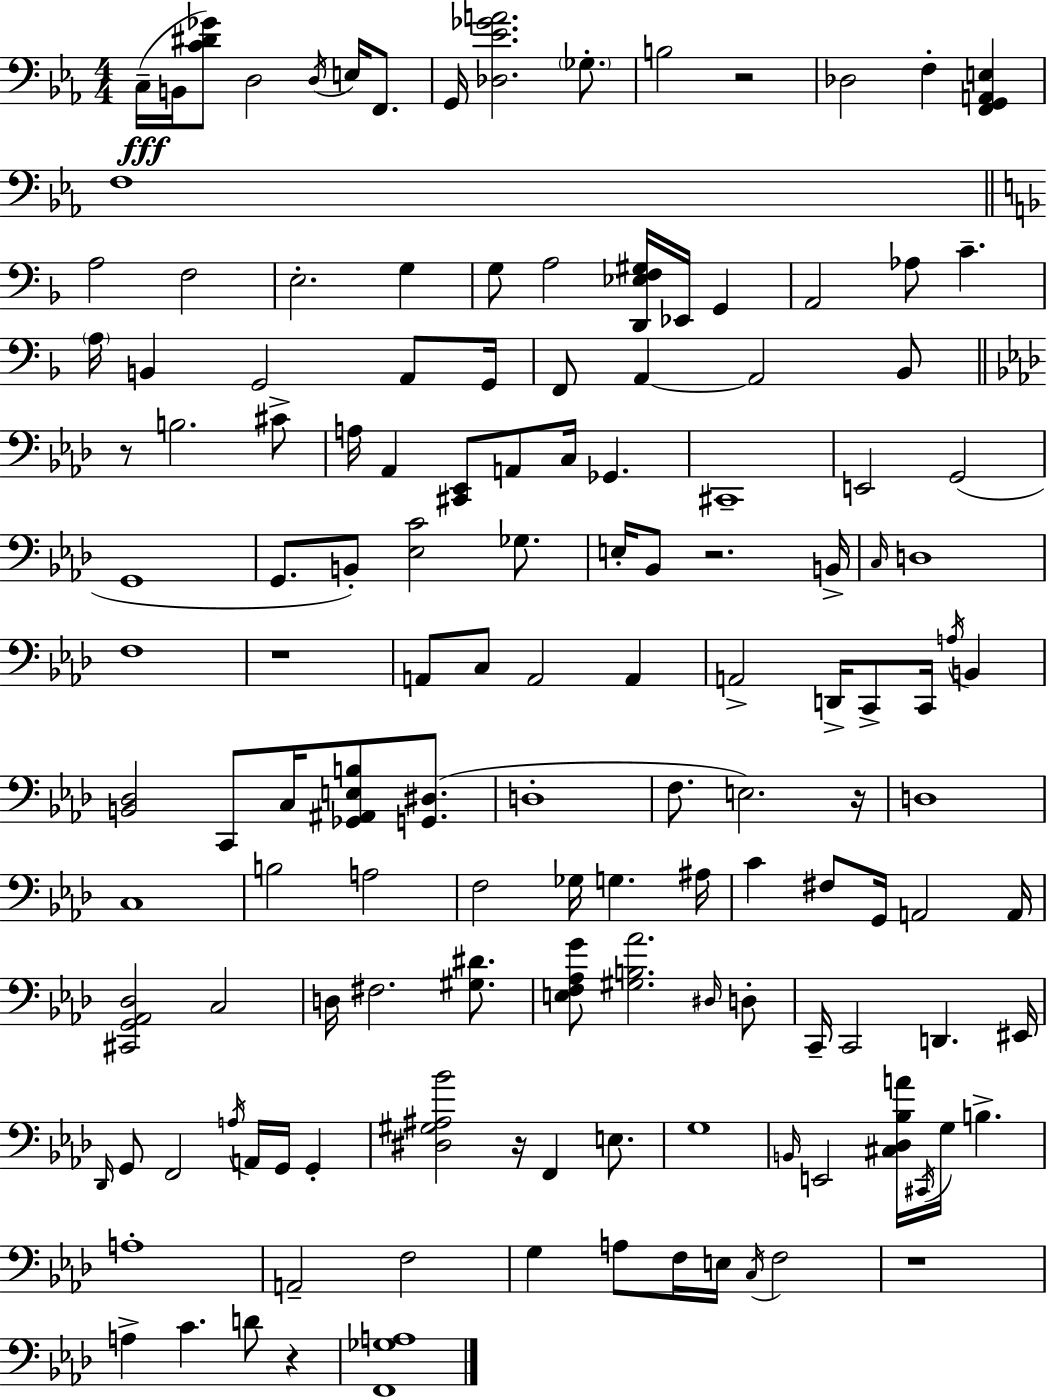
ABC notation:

X:1
T:
M:4/4
L:1/8
K:Cm clef=bass
(!fff!!tenuto!C,/2 =B,,/2 [C^D_G]) =D,4 {/=D,/2} =E,/2 F,,3/2 | G,,/2 [_D,E_G=A]6 ._G,3/2 | =B,4 z4 | _D,4 .F,2 [F,,G,,=A,,=E,]2 |
F,8 ||
K:F clef=bass
A,4 F,4 | .E,6 G,2 | G, A,4 [D,,_E,F,^G,]/2 _E,,/2 =G,,2 | A,,4 _A, !tenuto!C3 |
A,/2 =B,,2 G,,4 A,, G,,/2 | F,, A,,2- A,,4 B,, ||
K:Fm clef=bass
z =B,6 !accent!^C | =A,/2 _A,,2 [^C,,E,,] =A,, =C,/2 _G,,3 | !tenuto!^C,,8 | =E,,4 (G,,4 |
G,,8 | G,,3/2 .=B,,) [E,C]4 _G,3/2 | .=E,/2 B,, z6 !accent!=B,,/2 | {C,/2} =D,8 |
F,8 | z8 | =A,, C, =A,,4 =A,,2 | !accent!=A,,4 !accent!=D,,/2 !accent!C,, C,,/2 {/=A,/2} =B,,2 |
[=B,,D,]4 C,, C,/2 [_G,,^A,,=E,=B,] ([=G,,^D,]3/2 | .=D,8 | F,3/2 =E,6) z/2 | =D,8 |
C,8 | =B,4 =A,4 | F,4 _G,/2 =G,3 ^A,/2 | C2 ^F, G,,/2 =A,,4 =A,,/2 |
[^C,,G,,A,,D,]4 =C,4 | =D,/2 ^F,6 [^G,^D]3/2 | [=E,F,A,G] [^G,=B,A]6 {^D,/2} .=D, | !tenuto!C,,/2 C,,4 =D,,3 ^E,,/2 |
{D,,/2} G,, F,,4 {/=A,/2} =A,,/2 G,,/2 .G,,2 | [^D,^G,^A,B]4 z/2 F,,2 =E,3/2 | G,8 | {=B,,/2} =E,,4 [^C,D,_B,=A]/2 {/^C,,/2} G,/2 !accent!=B,3 |
.=A,8 | !tenuto!=A,,4 F,4 | G,2 =A, F,/2 =E,/2 {/C,/2} F,4 | z8 |
!accent!=A,2 C3 =D z2 | [F,,_G,=A,]8 |]